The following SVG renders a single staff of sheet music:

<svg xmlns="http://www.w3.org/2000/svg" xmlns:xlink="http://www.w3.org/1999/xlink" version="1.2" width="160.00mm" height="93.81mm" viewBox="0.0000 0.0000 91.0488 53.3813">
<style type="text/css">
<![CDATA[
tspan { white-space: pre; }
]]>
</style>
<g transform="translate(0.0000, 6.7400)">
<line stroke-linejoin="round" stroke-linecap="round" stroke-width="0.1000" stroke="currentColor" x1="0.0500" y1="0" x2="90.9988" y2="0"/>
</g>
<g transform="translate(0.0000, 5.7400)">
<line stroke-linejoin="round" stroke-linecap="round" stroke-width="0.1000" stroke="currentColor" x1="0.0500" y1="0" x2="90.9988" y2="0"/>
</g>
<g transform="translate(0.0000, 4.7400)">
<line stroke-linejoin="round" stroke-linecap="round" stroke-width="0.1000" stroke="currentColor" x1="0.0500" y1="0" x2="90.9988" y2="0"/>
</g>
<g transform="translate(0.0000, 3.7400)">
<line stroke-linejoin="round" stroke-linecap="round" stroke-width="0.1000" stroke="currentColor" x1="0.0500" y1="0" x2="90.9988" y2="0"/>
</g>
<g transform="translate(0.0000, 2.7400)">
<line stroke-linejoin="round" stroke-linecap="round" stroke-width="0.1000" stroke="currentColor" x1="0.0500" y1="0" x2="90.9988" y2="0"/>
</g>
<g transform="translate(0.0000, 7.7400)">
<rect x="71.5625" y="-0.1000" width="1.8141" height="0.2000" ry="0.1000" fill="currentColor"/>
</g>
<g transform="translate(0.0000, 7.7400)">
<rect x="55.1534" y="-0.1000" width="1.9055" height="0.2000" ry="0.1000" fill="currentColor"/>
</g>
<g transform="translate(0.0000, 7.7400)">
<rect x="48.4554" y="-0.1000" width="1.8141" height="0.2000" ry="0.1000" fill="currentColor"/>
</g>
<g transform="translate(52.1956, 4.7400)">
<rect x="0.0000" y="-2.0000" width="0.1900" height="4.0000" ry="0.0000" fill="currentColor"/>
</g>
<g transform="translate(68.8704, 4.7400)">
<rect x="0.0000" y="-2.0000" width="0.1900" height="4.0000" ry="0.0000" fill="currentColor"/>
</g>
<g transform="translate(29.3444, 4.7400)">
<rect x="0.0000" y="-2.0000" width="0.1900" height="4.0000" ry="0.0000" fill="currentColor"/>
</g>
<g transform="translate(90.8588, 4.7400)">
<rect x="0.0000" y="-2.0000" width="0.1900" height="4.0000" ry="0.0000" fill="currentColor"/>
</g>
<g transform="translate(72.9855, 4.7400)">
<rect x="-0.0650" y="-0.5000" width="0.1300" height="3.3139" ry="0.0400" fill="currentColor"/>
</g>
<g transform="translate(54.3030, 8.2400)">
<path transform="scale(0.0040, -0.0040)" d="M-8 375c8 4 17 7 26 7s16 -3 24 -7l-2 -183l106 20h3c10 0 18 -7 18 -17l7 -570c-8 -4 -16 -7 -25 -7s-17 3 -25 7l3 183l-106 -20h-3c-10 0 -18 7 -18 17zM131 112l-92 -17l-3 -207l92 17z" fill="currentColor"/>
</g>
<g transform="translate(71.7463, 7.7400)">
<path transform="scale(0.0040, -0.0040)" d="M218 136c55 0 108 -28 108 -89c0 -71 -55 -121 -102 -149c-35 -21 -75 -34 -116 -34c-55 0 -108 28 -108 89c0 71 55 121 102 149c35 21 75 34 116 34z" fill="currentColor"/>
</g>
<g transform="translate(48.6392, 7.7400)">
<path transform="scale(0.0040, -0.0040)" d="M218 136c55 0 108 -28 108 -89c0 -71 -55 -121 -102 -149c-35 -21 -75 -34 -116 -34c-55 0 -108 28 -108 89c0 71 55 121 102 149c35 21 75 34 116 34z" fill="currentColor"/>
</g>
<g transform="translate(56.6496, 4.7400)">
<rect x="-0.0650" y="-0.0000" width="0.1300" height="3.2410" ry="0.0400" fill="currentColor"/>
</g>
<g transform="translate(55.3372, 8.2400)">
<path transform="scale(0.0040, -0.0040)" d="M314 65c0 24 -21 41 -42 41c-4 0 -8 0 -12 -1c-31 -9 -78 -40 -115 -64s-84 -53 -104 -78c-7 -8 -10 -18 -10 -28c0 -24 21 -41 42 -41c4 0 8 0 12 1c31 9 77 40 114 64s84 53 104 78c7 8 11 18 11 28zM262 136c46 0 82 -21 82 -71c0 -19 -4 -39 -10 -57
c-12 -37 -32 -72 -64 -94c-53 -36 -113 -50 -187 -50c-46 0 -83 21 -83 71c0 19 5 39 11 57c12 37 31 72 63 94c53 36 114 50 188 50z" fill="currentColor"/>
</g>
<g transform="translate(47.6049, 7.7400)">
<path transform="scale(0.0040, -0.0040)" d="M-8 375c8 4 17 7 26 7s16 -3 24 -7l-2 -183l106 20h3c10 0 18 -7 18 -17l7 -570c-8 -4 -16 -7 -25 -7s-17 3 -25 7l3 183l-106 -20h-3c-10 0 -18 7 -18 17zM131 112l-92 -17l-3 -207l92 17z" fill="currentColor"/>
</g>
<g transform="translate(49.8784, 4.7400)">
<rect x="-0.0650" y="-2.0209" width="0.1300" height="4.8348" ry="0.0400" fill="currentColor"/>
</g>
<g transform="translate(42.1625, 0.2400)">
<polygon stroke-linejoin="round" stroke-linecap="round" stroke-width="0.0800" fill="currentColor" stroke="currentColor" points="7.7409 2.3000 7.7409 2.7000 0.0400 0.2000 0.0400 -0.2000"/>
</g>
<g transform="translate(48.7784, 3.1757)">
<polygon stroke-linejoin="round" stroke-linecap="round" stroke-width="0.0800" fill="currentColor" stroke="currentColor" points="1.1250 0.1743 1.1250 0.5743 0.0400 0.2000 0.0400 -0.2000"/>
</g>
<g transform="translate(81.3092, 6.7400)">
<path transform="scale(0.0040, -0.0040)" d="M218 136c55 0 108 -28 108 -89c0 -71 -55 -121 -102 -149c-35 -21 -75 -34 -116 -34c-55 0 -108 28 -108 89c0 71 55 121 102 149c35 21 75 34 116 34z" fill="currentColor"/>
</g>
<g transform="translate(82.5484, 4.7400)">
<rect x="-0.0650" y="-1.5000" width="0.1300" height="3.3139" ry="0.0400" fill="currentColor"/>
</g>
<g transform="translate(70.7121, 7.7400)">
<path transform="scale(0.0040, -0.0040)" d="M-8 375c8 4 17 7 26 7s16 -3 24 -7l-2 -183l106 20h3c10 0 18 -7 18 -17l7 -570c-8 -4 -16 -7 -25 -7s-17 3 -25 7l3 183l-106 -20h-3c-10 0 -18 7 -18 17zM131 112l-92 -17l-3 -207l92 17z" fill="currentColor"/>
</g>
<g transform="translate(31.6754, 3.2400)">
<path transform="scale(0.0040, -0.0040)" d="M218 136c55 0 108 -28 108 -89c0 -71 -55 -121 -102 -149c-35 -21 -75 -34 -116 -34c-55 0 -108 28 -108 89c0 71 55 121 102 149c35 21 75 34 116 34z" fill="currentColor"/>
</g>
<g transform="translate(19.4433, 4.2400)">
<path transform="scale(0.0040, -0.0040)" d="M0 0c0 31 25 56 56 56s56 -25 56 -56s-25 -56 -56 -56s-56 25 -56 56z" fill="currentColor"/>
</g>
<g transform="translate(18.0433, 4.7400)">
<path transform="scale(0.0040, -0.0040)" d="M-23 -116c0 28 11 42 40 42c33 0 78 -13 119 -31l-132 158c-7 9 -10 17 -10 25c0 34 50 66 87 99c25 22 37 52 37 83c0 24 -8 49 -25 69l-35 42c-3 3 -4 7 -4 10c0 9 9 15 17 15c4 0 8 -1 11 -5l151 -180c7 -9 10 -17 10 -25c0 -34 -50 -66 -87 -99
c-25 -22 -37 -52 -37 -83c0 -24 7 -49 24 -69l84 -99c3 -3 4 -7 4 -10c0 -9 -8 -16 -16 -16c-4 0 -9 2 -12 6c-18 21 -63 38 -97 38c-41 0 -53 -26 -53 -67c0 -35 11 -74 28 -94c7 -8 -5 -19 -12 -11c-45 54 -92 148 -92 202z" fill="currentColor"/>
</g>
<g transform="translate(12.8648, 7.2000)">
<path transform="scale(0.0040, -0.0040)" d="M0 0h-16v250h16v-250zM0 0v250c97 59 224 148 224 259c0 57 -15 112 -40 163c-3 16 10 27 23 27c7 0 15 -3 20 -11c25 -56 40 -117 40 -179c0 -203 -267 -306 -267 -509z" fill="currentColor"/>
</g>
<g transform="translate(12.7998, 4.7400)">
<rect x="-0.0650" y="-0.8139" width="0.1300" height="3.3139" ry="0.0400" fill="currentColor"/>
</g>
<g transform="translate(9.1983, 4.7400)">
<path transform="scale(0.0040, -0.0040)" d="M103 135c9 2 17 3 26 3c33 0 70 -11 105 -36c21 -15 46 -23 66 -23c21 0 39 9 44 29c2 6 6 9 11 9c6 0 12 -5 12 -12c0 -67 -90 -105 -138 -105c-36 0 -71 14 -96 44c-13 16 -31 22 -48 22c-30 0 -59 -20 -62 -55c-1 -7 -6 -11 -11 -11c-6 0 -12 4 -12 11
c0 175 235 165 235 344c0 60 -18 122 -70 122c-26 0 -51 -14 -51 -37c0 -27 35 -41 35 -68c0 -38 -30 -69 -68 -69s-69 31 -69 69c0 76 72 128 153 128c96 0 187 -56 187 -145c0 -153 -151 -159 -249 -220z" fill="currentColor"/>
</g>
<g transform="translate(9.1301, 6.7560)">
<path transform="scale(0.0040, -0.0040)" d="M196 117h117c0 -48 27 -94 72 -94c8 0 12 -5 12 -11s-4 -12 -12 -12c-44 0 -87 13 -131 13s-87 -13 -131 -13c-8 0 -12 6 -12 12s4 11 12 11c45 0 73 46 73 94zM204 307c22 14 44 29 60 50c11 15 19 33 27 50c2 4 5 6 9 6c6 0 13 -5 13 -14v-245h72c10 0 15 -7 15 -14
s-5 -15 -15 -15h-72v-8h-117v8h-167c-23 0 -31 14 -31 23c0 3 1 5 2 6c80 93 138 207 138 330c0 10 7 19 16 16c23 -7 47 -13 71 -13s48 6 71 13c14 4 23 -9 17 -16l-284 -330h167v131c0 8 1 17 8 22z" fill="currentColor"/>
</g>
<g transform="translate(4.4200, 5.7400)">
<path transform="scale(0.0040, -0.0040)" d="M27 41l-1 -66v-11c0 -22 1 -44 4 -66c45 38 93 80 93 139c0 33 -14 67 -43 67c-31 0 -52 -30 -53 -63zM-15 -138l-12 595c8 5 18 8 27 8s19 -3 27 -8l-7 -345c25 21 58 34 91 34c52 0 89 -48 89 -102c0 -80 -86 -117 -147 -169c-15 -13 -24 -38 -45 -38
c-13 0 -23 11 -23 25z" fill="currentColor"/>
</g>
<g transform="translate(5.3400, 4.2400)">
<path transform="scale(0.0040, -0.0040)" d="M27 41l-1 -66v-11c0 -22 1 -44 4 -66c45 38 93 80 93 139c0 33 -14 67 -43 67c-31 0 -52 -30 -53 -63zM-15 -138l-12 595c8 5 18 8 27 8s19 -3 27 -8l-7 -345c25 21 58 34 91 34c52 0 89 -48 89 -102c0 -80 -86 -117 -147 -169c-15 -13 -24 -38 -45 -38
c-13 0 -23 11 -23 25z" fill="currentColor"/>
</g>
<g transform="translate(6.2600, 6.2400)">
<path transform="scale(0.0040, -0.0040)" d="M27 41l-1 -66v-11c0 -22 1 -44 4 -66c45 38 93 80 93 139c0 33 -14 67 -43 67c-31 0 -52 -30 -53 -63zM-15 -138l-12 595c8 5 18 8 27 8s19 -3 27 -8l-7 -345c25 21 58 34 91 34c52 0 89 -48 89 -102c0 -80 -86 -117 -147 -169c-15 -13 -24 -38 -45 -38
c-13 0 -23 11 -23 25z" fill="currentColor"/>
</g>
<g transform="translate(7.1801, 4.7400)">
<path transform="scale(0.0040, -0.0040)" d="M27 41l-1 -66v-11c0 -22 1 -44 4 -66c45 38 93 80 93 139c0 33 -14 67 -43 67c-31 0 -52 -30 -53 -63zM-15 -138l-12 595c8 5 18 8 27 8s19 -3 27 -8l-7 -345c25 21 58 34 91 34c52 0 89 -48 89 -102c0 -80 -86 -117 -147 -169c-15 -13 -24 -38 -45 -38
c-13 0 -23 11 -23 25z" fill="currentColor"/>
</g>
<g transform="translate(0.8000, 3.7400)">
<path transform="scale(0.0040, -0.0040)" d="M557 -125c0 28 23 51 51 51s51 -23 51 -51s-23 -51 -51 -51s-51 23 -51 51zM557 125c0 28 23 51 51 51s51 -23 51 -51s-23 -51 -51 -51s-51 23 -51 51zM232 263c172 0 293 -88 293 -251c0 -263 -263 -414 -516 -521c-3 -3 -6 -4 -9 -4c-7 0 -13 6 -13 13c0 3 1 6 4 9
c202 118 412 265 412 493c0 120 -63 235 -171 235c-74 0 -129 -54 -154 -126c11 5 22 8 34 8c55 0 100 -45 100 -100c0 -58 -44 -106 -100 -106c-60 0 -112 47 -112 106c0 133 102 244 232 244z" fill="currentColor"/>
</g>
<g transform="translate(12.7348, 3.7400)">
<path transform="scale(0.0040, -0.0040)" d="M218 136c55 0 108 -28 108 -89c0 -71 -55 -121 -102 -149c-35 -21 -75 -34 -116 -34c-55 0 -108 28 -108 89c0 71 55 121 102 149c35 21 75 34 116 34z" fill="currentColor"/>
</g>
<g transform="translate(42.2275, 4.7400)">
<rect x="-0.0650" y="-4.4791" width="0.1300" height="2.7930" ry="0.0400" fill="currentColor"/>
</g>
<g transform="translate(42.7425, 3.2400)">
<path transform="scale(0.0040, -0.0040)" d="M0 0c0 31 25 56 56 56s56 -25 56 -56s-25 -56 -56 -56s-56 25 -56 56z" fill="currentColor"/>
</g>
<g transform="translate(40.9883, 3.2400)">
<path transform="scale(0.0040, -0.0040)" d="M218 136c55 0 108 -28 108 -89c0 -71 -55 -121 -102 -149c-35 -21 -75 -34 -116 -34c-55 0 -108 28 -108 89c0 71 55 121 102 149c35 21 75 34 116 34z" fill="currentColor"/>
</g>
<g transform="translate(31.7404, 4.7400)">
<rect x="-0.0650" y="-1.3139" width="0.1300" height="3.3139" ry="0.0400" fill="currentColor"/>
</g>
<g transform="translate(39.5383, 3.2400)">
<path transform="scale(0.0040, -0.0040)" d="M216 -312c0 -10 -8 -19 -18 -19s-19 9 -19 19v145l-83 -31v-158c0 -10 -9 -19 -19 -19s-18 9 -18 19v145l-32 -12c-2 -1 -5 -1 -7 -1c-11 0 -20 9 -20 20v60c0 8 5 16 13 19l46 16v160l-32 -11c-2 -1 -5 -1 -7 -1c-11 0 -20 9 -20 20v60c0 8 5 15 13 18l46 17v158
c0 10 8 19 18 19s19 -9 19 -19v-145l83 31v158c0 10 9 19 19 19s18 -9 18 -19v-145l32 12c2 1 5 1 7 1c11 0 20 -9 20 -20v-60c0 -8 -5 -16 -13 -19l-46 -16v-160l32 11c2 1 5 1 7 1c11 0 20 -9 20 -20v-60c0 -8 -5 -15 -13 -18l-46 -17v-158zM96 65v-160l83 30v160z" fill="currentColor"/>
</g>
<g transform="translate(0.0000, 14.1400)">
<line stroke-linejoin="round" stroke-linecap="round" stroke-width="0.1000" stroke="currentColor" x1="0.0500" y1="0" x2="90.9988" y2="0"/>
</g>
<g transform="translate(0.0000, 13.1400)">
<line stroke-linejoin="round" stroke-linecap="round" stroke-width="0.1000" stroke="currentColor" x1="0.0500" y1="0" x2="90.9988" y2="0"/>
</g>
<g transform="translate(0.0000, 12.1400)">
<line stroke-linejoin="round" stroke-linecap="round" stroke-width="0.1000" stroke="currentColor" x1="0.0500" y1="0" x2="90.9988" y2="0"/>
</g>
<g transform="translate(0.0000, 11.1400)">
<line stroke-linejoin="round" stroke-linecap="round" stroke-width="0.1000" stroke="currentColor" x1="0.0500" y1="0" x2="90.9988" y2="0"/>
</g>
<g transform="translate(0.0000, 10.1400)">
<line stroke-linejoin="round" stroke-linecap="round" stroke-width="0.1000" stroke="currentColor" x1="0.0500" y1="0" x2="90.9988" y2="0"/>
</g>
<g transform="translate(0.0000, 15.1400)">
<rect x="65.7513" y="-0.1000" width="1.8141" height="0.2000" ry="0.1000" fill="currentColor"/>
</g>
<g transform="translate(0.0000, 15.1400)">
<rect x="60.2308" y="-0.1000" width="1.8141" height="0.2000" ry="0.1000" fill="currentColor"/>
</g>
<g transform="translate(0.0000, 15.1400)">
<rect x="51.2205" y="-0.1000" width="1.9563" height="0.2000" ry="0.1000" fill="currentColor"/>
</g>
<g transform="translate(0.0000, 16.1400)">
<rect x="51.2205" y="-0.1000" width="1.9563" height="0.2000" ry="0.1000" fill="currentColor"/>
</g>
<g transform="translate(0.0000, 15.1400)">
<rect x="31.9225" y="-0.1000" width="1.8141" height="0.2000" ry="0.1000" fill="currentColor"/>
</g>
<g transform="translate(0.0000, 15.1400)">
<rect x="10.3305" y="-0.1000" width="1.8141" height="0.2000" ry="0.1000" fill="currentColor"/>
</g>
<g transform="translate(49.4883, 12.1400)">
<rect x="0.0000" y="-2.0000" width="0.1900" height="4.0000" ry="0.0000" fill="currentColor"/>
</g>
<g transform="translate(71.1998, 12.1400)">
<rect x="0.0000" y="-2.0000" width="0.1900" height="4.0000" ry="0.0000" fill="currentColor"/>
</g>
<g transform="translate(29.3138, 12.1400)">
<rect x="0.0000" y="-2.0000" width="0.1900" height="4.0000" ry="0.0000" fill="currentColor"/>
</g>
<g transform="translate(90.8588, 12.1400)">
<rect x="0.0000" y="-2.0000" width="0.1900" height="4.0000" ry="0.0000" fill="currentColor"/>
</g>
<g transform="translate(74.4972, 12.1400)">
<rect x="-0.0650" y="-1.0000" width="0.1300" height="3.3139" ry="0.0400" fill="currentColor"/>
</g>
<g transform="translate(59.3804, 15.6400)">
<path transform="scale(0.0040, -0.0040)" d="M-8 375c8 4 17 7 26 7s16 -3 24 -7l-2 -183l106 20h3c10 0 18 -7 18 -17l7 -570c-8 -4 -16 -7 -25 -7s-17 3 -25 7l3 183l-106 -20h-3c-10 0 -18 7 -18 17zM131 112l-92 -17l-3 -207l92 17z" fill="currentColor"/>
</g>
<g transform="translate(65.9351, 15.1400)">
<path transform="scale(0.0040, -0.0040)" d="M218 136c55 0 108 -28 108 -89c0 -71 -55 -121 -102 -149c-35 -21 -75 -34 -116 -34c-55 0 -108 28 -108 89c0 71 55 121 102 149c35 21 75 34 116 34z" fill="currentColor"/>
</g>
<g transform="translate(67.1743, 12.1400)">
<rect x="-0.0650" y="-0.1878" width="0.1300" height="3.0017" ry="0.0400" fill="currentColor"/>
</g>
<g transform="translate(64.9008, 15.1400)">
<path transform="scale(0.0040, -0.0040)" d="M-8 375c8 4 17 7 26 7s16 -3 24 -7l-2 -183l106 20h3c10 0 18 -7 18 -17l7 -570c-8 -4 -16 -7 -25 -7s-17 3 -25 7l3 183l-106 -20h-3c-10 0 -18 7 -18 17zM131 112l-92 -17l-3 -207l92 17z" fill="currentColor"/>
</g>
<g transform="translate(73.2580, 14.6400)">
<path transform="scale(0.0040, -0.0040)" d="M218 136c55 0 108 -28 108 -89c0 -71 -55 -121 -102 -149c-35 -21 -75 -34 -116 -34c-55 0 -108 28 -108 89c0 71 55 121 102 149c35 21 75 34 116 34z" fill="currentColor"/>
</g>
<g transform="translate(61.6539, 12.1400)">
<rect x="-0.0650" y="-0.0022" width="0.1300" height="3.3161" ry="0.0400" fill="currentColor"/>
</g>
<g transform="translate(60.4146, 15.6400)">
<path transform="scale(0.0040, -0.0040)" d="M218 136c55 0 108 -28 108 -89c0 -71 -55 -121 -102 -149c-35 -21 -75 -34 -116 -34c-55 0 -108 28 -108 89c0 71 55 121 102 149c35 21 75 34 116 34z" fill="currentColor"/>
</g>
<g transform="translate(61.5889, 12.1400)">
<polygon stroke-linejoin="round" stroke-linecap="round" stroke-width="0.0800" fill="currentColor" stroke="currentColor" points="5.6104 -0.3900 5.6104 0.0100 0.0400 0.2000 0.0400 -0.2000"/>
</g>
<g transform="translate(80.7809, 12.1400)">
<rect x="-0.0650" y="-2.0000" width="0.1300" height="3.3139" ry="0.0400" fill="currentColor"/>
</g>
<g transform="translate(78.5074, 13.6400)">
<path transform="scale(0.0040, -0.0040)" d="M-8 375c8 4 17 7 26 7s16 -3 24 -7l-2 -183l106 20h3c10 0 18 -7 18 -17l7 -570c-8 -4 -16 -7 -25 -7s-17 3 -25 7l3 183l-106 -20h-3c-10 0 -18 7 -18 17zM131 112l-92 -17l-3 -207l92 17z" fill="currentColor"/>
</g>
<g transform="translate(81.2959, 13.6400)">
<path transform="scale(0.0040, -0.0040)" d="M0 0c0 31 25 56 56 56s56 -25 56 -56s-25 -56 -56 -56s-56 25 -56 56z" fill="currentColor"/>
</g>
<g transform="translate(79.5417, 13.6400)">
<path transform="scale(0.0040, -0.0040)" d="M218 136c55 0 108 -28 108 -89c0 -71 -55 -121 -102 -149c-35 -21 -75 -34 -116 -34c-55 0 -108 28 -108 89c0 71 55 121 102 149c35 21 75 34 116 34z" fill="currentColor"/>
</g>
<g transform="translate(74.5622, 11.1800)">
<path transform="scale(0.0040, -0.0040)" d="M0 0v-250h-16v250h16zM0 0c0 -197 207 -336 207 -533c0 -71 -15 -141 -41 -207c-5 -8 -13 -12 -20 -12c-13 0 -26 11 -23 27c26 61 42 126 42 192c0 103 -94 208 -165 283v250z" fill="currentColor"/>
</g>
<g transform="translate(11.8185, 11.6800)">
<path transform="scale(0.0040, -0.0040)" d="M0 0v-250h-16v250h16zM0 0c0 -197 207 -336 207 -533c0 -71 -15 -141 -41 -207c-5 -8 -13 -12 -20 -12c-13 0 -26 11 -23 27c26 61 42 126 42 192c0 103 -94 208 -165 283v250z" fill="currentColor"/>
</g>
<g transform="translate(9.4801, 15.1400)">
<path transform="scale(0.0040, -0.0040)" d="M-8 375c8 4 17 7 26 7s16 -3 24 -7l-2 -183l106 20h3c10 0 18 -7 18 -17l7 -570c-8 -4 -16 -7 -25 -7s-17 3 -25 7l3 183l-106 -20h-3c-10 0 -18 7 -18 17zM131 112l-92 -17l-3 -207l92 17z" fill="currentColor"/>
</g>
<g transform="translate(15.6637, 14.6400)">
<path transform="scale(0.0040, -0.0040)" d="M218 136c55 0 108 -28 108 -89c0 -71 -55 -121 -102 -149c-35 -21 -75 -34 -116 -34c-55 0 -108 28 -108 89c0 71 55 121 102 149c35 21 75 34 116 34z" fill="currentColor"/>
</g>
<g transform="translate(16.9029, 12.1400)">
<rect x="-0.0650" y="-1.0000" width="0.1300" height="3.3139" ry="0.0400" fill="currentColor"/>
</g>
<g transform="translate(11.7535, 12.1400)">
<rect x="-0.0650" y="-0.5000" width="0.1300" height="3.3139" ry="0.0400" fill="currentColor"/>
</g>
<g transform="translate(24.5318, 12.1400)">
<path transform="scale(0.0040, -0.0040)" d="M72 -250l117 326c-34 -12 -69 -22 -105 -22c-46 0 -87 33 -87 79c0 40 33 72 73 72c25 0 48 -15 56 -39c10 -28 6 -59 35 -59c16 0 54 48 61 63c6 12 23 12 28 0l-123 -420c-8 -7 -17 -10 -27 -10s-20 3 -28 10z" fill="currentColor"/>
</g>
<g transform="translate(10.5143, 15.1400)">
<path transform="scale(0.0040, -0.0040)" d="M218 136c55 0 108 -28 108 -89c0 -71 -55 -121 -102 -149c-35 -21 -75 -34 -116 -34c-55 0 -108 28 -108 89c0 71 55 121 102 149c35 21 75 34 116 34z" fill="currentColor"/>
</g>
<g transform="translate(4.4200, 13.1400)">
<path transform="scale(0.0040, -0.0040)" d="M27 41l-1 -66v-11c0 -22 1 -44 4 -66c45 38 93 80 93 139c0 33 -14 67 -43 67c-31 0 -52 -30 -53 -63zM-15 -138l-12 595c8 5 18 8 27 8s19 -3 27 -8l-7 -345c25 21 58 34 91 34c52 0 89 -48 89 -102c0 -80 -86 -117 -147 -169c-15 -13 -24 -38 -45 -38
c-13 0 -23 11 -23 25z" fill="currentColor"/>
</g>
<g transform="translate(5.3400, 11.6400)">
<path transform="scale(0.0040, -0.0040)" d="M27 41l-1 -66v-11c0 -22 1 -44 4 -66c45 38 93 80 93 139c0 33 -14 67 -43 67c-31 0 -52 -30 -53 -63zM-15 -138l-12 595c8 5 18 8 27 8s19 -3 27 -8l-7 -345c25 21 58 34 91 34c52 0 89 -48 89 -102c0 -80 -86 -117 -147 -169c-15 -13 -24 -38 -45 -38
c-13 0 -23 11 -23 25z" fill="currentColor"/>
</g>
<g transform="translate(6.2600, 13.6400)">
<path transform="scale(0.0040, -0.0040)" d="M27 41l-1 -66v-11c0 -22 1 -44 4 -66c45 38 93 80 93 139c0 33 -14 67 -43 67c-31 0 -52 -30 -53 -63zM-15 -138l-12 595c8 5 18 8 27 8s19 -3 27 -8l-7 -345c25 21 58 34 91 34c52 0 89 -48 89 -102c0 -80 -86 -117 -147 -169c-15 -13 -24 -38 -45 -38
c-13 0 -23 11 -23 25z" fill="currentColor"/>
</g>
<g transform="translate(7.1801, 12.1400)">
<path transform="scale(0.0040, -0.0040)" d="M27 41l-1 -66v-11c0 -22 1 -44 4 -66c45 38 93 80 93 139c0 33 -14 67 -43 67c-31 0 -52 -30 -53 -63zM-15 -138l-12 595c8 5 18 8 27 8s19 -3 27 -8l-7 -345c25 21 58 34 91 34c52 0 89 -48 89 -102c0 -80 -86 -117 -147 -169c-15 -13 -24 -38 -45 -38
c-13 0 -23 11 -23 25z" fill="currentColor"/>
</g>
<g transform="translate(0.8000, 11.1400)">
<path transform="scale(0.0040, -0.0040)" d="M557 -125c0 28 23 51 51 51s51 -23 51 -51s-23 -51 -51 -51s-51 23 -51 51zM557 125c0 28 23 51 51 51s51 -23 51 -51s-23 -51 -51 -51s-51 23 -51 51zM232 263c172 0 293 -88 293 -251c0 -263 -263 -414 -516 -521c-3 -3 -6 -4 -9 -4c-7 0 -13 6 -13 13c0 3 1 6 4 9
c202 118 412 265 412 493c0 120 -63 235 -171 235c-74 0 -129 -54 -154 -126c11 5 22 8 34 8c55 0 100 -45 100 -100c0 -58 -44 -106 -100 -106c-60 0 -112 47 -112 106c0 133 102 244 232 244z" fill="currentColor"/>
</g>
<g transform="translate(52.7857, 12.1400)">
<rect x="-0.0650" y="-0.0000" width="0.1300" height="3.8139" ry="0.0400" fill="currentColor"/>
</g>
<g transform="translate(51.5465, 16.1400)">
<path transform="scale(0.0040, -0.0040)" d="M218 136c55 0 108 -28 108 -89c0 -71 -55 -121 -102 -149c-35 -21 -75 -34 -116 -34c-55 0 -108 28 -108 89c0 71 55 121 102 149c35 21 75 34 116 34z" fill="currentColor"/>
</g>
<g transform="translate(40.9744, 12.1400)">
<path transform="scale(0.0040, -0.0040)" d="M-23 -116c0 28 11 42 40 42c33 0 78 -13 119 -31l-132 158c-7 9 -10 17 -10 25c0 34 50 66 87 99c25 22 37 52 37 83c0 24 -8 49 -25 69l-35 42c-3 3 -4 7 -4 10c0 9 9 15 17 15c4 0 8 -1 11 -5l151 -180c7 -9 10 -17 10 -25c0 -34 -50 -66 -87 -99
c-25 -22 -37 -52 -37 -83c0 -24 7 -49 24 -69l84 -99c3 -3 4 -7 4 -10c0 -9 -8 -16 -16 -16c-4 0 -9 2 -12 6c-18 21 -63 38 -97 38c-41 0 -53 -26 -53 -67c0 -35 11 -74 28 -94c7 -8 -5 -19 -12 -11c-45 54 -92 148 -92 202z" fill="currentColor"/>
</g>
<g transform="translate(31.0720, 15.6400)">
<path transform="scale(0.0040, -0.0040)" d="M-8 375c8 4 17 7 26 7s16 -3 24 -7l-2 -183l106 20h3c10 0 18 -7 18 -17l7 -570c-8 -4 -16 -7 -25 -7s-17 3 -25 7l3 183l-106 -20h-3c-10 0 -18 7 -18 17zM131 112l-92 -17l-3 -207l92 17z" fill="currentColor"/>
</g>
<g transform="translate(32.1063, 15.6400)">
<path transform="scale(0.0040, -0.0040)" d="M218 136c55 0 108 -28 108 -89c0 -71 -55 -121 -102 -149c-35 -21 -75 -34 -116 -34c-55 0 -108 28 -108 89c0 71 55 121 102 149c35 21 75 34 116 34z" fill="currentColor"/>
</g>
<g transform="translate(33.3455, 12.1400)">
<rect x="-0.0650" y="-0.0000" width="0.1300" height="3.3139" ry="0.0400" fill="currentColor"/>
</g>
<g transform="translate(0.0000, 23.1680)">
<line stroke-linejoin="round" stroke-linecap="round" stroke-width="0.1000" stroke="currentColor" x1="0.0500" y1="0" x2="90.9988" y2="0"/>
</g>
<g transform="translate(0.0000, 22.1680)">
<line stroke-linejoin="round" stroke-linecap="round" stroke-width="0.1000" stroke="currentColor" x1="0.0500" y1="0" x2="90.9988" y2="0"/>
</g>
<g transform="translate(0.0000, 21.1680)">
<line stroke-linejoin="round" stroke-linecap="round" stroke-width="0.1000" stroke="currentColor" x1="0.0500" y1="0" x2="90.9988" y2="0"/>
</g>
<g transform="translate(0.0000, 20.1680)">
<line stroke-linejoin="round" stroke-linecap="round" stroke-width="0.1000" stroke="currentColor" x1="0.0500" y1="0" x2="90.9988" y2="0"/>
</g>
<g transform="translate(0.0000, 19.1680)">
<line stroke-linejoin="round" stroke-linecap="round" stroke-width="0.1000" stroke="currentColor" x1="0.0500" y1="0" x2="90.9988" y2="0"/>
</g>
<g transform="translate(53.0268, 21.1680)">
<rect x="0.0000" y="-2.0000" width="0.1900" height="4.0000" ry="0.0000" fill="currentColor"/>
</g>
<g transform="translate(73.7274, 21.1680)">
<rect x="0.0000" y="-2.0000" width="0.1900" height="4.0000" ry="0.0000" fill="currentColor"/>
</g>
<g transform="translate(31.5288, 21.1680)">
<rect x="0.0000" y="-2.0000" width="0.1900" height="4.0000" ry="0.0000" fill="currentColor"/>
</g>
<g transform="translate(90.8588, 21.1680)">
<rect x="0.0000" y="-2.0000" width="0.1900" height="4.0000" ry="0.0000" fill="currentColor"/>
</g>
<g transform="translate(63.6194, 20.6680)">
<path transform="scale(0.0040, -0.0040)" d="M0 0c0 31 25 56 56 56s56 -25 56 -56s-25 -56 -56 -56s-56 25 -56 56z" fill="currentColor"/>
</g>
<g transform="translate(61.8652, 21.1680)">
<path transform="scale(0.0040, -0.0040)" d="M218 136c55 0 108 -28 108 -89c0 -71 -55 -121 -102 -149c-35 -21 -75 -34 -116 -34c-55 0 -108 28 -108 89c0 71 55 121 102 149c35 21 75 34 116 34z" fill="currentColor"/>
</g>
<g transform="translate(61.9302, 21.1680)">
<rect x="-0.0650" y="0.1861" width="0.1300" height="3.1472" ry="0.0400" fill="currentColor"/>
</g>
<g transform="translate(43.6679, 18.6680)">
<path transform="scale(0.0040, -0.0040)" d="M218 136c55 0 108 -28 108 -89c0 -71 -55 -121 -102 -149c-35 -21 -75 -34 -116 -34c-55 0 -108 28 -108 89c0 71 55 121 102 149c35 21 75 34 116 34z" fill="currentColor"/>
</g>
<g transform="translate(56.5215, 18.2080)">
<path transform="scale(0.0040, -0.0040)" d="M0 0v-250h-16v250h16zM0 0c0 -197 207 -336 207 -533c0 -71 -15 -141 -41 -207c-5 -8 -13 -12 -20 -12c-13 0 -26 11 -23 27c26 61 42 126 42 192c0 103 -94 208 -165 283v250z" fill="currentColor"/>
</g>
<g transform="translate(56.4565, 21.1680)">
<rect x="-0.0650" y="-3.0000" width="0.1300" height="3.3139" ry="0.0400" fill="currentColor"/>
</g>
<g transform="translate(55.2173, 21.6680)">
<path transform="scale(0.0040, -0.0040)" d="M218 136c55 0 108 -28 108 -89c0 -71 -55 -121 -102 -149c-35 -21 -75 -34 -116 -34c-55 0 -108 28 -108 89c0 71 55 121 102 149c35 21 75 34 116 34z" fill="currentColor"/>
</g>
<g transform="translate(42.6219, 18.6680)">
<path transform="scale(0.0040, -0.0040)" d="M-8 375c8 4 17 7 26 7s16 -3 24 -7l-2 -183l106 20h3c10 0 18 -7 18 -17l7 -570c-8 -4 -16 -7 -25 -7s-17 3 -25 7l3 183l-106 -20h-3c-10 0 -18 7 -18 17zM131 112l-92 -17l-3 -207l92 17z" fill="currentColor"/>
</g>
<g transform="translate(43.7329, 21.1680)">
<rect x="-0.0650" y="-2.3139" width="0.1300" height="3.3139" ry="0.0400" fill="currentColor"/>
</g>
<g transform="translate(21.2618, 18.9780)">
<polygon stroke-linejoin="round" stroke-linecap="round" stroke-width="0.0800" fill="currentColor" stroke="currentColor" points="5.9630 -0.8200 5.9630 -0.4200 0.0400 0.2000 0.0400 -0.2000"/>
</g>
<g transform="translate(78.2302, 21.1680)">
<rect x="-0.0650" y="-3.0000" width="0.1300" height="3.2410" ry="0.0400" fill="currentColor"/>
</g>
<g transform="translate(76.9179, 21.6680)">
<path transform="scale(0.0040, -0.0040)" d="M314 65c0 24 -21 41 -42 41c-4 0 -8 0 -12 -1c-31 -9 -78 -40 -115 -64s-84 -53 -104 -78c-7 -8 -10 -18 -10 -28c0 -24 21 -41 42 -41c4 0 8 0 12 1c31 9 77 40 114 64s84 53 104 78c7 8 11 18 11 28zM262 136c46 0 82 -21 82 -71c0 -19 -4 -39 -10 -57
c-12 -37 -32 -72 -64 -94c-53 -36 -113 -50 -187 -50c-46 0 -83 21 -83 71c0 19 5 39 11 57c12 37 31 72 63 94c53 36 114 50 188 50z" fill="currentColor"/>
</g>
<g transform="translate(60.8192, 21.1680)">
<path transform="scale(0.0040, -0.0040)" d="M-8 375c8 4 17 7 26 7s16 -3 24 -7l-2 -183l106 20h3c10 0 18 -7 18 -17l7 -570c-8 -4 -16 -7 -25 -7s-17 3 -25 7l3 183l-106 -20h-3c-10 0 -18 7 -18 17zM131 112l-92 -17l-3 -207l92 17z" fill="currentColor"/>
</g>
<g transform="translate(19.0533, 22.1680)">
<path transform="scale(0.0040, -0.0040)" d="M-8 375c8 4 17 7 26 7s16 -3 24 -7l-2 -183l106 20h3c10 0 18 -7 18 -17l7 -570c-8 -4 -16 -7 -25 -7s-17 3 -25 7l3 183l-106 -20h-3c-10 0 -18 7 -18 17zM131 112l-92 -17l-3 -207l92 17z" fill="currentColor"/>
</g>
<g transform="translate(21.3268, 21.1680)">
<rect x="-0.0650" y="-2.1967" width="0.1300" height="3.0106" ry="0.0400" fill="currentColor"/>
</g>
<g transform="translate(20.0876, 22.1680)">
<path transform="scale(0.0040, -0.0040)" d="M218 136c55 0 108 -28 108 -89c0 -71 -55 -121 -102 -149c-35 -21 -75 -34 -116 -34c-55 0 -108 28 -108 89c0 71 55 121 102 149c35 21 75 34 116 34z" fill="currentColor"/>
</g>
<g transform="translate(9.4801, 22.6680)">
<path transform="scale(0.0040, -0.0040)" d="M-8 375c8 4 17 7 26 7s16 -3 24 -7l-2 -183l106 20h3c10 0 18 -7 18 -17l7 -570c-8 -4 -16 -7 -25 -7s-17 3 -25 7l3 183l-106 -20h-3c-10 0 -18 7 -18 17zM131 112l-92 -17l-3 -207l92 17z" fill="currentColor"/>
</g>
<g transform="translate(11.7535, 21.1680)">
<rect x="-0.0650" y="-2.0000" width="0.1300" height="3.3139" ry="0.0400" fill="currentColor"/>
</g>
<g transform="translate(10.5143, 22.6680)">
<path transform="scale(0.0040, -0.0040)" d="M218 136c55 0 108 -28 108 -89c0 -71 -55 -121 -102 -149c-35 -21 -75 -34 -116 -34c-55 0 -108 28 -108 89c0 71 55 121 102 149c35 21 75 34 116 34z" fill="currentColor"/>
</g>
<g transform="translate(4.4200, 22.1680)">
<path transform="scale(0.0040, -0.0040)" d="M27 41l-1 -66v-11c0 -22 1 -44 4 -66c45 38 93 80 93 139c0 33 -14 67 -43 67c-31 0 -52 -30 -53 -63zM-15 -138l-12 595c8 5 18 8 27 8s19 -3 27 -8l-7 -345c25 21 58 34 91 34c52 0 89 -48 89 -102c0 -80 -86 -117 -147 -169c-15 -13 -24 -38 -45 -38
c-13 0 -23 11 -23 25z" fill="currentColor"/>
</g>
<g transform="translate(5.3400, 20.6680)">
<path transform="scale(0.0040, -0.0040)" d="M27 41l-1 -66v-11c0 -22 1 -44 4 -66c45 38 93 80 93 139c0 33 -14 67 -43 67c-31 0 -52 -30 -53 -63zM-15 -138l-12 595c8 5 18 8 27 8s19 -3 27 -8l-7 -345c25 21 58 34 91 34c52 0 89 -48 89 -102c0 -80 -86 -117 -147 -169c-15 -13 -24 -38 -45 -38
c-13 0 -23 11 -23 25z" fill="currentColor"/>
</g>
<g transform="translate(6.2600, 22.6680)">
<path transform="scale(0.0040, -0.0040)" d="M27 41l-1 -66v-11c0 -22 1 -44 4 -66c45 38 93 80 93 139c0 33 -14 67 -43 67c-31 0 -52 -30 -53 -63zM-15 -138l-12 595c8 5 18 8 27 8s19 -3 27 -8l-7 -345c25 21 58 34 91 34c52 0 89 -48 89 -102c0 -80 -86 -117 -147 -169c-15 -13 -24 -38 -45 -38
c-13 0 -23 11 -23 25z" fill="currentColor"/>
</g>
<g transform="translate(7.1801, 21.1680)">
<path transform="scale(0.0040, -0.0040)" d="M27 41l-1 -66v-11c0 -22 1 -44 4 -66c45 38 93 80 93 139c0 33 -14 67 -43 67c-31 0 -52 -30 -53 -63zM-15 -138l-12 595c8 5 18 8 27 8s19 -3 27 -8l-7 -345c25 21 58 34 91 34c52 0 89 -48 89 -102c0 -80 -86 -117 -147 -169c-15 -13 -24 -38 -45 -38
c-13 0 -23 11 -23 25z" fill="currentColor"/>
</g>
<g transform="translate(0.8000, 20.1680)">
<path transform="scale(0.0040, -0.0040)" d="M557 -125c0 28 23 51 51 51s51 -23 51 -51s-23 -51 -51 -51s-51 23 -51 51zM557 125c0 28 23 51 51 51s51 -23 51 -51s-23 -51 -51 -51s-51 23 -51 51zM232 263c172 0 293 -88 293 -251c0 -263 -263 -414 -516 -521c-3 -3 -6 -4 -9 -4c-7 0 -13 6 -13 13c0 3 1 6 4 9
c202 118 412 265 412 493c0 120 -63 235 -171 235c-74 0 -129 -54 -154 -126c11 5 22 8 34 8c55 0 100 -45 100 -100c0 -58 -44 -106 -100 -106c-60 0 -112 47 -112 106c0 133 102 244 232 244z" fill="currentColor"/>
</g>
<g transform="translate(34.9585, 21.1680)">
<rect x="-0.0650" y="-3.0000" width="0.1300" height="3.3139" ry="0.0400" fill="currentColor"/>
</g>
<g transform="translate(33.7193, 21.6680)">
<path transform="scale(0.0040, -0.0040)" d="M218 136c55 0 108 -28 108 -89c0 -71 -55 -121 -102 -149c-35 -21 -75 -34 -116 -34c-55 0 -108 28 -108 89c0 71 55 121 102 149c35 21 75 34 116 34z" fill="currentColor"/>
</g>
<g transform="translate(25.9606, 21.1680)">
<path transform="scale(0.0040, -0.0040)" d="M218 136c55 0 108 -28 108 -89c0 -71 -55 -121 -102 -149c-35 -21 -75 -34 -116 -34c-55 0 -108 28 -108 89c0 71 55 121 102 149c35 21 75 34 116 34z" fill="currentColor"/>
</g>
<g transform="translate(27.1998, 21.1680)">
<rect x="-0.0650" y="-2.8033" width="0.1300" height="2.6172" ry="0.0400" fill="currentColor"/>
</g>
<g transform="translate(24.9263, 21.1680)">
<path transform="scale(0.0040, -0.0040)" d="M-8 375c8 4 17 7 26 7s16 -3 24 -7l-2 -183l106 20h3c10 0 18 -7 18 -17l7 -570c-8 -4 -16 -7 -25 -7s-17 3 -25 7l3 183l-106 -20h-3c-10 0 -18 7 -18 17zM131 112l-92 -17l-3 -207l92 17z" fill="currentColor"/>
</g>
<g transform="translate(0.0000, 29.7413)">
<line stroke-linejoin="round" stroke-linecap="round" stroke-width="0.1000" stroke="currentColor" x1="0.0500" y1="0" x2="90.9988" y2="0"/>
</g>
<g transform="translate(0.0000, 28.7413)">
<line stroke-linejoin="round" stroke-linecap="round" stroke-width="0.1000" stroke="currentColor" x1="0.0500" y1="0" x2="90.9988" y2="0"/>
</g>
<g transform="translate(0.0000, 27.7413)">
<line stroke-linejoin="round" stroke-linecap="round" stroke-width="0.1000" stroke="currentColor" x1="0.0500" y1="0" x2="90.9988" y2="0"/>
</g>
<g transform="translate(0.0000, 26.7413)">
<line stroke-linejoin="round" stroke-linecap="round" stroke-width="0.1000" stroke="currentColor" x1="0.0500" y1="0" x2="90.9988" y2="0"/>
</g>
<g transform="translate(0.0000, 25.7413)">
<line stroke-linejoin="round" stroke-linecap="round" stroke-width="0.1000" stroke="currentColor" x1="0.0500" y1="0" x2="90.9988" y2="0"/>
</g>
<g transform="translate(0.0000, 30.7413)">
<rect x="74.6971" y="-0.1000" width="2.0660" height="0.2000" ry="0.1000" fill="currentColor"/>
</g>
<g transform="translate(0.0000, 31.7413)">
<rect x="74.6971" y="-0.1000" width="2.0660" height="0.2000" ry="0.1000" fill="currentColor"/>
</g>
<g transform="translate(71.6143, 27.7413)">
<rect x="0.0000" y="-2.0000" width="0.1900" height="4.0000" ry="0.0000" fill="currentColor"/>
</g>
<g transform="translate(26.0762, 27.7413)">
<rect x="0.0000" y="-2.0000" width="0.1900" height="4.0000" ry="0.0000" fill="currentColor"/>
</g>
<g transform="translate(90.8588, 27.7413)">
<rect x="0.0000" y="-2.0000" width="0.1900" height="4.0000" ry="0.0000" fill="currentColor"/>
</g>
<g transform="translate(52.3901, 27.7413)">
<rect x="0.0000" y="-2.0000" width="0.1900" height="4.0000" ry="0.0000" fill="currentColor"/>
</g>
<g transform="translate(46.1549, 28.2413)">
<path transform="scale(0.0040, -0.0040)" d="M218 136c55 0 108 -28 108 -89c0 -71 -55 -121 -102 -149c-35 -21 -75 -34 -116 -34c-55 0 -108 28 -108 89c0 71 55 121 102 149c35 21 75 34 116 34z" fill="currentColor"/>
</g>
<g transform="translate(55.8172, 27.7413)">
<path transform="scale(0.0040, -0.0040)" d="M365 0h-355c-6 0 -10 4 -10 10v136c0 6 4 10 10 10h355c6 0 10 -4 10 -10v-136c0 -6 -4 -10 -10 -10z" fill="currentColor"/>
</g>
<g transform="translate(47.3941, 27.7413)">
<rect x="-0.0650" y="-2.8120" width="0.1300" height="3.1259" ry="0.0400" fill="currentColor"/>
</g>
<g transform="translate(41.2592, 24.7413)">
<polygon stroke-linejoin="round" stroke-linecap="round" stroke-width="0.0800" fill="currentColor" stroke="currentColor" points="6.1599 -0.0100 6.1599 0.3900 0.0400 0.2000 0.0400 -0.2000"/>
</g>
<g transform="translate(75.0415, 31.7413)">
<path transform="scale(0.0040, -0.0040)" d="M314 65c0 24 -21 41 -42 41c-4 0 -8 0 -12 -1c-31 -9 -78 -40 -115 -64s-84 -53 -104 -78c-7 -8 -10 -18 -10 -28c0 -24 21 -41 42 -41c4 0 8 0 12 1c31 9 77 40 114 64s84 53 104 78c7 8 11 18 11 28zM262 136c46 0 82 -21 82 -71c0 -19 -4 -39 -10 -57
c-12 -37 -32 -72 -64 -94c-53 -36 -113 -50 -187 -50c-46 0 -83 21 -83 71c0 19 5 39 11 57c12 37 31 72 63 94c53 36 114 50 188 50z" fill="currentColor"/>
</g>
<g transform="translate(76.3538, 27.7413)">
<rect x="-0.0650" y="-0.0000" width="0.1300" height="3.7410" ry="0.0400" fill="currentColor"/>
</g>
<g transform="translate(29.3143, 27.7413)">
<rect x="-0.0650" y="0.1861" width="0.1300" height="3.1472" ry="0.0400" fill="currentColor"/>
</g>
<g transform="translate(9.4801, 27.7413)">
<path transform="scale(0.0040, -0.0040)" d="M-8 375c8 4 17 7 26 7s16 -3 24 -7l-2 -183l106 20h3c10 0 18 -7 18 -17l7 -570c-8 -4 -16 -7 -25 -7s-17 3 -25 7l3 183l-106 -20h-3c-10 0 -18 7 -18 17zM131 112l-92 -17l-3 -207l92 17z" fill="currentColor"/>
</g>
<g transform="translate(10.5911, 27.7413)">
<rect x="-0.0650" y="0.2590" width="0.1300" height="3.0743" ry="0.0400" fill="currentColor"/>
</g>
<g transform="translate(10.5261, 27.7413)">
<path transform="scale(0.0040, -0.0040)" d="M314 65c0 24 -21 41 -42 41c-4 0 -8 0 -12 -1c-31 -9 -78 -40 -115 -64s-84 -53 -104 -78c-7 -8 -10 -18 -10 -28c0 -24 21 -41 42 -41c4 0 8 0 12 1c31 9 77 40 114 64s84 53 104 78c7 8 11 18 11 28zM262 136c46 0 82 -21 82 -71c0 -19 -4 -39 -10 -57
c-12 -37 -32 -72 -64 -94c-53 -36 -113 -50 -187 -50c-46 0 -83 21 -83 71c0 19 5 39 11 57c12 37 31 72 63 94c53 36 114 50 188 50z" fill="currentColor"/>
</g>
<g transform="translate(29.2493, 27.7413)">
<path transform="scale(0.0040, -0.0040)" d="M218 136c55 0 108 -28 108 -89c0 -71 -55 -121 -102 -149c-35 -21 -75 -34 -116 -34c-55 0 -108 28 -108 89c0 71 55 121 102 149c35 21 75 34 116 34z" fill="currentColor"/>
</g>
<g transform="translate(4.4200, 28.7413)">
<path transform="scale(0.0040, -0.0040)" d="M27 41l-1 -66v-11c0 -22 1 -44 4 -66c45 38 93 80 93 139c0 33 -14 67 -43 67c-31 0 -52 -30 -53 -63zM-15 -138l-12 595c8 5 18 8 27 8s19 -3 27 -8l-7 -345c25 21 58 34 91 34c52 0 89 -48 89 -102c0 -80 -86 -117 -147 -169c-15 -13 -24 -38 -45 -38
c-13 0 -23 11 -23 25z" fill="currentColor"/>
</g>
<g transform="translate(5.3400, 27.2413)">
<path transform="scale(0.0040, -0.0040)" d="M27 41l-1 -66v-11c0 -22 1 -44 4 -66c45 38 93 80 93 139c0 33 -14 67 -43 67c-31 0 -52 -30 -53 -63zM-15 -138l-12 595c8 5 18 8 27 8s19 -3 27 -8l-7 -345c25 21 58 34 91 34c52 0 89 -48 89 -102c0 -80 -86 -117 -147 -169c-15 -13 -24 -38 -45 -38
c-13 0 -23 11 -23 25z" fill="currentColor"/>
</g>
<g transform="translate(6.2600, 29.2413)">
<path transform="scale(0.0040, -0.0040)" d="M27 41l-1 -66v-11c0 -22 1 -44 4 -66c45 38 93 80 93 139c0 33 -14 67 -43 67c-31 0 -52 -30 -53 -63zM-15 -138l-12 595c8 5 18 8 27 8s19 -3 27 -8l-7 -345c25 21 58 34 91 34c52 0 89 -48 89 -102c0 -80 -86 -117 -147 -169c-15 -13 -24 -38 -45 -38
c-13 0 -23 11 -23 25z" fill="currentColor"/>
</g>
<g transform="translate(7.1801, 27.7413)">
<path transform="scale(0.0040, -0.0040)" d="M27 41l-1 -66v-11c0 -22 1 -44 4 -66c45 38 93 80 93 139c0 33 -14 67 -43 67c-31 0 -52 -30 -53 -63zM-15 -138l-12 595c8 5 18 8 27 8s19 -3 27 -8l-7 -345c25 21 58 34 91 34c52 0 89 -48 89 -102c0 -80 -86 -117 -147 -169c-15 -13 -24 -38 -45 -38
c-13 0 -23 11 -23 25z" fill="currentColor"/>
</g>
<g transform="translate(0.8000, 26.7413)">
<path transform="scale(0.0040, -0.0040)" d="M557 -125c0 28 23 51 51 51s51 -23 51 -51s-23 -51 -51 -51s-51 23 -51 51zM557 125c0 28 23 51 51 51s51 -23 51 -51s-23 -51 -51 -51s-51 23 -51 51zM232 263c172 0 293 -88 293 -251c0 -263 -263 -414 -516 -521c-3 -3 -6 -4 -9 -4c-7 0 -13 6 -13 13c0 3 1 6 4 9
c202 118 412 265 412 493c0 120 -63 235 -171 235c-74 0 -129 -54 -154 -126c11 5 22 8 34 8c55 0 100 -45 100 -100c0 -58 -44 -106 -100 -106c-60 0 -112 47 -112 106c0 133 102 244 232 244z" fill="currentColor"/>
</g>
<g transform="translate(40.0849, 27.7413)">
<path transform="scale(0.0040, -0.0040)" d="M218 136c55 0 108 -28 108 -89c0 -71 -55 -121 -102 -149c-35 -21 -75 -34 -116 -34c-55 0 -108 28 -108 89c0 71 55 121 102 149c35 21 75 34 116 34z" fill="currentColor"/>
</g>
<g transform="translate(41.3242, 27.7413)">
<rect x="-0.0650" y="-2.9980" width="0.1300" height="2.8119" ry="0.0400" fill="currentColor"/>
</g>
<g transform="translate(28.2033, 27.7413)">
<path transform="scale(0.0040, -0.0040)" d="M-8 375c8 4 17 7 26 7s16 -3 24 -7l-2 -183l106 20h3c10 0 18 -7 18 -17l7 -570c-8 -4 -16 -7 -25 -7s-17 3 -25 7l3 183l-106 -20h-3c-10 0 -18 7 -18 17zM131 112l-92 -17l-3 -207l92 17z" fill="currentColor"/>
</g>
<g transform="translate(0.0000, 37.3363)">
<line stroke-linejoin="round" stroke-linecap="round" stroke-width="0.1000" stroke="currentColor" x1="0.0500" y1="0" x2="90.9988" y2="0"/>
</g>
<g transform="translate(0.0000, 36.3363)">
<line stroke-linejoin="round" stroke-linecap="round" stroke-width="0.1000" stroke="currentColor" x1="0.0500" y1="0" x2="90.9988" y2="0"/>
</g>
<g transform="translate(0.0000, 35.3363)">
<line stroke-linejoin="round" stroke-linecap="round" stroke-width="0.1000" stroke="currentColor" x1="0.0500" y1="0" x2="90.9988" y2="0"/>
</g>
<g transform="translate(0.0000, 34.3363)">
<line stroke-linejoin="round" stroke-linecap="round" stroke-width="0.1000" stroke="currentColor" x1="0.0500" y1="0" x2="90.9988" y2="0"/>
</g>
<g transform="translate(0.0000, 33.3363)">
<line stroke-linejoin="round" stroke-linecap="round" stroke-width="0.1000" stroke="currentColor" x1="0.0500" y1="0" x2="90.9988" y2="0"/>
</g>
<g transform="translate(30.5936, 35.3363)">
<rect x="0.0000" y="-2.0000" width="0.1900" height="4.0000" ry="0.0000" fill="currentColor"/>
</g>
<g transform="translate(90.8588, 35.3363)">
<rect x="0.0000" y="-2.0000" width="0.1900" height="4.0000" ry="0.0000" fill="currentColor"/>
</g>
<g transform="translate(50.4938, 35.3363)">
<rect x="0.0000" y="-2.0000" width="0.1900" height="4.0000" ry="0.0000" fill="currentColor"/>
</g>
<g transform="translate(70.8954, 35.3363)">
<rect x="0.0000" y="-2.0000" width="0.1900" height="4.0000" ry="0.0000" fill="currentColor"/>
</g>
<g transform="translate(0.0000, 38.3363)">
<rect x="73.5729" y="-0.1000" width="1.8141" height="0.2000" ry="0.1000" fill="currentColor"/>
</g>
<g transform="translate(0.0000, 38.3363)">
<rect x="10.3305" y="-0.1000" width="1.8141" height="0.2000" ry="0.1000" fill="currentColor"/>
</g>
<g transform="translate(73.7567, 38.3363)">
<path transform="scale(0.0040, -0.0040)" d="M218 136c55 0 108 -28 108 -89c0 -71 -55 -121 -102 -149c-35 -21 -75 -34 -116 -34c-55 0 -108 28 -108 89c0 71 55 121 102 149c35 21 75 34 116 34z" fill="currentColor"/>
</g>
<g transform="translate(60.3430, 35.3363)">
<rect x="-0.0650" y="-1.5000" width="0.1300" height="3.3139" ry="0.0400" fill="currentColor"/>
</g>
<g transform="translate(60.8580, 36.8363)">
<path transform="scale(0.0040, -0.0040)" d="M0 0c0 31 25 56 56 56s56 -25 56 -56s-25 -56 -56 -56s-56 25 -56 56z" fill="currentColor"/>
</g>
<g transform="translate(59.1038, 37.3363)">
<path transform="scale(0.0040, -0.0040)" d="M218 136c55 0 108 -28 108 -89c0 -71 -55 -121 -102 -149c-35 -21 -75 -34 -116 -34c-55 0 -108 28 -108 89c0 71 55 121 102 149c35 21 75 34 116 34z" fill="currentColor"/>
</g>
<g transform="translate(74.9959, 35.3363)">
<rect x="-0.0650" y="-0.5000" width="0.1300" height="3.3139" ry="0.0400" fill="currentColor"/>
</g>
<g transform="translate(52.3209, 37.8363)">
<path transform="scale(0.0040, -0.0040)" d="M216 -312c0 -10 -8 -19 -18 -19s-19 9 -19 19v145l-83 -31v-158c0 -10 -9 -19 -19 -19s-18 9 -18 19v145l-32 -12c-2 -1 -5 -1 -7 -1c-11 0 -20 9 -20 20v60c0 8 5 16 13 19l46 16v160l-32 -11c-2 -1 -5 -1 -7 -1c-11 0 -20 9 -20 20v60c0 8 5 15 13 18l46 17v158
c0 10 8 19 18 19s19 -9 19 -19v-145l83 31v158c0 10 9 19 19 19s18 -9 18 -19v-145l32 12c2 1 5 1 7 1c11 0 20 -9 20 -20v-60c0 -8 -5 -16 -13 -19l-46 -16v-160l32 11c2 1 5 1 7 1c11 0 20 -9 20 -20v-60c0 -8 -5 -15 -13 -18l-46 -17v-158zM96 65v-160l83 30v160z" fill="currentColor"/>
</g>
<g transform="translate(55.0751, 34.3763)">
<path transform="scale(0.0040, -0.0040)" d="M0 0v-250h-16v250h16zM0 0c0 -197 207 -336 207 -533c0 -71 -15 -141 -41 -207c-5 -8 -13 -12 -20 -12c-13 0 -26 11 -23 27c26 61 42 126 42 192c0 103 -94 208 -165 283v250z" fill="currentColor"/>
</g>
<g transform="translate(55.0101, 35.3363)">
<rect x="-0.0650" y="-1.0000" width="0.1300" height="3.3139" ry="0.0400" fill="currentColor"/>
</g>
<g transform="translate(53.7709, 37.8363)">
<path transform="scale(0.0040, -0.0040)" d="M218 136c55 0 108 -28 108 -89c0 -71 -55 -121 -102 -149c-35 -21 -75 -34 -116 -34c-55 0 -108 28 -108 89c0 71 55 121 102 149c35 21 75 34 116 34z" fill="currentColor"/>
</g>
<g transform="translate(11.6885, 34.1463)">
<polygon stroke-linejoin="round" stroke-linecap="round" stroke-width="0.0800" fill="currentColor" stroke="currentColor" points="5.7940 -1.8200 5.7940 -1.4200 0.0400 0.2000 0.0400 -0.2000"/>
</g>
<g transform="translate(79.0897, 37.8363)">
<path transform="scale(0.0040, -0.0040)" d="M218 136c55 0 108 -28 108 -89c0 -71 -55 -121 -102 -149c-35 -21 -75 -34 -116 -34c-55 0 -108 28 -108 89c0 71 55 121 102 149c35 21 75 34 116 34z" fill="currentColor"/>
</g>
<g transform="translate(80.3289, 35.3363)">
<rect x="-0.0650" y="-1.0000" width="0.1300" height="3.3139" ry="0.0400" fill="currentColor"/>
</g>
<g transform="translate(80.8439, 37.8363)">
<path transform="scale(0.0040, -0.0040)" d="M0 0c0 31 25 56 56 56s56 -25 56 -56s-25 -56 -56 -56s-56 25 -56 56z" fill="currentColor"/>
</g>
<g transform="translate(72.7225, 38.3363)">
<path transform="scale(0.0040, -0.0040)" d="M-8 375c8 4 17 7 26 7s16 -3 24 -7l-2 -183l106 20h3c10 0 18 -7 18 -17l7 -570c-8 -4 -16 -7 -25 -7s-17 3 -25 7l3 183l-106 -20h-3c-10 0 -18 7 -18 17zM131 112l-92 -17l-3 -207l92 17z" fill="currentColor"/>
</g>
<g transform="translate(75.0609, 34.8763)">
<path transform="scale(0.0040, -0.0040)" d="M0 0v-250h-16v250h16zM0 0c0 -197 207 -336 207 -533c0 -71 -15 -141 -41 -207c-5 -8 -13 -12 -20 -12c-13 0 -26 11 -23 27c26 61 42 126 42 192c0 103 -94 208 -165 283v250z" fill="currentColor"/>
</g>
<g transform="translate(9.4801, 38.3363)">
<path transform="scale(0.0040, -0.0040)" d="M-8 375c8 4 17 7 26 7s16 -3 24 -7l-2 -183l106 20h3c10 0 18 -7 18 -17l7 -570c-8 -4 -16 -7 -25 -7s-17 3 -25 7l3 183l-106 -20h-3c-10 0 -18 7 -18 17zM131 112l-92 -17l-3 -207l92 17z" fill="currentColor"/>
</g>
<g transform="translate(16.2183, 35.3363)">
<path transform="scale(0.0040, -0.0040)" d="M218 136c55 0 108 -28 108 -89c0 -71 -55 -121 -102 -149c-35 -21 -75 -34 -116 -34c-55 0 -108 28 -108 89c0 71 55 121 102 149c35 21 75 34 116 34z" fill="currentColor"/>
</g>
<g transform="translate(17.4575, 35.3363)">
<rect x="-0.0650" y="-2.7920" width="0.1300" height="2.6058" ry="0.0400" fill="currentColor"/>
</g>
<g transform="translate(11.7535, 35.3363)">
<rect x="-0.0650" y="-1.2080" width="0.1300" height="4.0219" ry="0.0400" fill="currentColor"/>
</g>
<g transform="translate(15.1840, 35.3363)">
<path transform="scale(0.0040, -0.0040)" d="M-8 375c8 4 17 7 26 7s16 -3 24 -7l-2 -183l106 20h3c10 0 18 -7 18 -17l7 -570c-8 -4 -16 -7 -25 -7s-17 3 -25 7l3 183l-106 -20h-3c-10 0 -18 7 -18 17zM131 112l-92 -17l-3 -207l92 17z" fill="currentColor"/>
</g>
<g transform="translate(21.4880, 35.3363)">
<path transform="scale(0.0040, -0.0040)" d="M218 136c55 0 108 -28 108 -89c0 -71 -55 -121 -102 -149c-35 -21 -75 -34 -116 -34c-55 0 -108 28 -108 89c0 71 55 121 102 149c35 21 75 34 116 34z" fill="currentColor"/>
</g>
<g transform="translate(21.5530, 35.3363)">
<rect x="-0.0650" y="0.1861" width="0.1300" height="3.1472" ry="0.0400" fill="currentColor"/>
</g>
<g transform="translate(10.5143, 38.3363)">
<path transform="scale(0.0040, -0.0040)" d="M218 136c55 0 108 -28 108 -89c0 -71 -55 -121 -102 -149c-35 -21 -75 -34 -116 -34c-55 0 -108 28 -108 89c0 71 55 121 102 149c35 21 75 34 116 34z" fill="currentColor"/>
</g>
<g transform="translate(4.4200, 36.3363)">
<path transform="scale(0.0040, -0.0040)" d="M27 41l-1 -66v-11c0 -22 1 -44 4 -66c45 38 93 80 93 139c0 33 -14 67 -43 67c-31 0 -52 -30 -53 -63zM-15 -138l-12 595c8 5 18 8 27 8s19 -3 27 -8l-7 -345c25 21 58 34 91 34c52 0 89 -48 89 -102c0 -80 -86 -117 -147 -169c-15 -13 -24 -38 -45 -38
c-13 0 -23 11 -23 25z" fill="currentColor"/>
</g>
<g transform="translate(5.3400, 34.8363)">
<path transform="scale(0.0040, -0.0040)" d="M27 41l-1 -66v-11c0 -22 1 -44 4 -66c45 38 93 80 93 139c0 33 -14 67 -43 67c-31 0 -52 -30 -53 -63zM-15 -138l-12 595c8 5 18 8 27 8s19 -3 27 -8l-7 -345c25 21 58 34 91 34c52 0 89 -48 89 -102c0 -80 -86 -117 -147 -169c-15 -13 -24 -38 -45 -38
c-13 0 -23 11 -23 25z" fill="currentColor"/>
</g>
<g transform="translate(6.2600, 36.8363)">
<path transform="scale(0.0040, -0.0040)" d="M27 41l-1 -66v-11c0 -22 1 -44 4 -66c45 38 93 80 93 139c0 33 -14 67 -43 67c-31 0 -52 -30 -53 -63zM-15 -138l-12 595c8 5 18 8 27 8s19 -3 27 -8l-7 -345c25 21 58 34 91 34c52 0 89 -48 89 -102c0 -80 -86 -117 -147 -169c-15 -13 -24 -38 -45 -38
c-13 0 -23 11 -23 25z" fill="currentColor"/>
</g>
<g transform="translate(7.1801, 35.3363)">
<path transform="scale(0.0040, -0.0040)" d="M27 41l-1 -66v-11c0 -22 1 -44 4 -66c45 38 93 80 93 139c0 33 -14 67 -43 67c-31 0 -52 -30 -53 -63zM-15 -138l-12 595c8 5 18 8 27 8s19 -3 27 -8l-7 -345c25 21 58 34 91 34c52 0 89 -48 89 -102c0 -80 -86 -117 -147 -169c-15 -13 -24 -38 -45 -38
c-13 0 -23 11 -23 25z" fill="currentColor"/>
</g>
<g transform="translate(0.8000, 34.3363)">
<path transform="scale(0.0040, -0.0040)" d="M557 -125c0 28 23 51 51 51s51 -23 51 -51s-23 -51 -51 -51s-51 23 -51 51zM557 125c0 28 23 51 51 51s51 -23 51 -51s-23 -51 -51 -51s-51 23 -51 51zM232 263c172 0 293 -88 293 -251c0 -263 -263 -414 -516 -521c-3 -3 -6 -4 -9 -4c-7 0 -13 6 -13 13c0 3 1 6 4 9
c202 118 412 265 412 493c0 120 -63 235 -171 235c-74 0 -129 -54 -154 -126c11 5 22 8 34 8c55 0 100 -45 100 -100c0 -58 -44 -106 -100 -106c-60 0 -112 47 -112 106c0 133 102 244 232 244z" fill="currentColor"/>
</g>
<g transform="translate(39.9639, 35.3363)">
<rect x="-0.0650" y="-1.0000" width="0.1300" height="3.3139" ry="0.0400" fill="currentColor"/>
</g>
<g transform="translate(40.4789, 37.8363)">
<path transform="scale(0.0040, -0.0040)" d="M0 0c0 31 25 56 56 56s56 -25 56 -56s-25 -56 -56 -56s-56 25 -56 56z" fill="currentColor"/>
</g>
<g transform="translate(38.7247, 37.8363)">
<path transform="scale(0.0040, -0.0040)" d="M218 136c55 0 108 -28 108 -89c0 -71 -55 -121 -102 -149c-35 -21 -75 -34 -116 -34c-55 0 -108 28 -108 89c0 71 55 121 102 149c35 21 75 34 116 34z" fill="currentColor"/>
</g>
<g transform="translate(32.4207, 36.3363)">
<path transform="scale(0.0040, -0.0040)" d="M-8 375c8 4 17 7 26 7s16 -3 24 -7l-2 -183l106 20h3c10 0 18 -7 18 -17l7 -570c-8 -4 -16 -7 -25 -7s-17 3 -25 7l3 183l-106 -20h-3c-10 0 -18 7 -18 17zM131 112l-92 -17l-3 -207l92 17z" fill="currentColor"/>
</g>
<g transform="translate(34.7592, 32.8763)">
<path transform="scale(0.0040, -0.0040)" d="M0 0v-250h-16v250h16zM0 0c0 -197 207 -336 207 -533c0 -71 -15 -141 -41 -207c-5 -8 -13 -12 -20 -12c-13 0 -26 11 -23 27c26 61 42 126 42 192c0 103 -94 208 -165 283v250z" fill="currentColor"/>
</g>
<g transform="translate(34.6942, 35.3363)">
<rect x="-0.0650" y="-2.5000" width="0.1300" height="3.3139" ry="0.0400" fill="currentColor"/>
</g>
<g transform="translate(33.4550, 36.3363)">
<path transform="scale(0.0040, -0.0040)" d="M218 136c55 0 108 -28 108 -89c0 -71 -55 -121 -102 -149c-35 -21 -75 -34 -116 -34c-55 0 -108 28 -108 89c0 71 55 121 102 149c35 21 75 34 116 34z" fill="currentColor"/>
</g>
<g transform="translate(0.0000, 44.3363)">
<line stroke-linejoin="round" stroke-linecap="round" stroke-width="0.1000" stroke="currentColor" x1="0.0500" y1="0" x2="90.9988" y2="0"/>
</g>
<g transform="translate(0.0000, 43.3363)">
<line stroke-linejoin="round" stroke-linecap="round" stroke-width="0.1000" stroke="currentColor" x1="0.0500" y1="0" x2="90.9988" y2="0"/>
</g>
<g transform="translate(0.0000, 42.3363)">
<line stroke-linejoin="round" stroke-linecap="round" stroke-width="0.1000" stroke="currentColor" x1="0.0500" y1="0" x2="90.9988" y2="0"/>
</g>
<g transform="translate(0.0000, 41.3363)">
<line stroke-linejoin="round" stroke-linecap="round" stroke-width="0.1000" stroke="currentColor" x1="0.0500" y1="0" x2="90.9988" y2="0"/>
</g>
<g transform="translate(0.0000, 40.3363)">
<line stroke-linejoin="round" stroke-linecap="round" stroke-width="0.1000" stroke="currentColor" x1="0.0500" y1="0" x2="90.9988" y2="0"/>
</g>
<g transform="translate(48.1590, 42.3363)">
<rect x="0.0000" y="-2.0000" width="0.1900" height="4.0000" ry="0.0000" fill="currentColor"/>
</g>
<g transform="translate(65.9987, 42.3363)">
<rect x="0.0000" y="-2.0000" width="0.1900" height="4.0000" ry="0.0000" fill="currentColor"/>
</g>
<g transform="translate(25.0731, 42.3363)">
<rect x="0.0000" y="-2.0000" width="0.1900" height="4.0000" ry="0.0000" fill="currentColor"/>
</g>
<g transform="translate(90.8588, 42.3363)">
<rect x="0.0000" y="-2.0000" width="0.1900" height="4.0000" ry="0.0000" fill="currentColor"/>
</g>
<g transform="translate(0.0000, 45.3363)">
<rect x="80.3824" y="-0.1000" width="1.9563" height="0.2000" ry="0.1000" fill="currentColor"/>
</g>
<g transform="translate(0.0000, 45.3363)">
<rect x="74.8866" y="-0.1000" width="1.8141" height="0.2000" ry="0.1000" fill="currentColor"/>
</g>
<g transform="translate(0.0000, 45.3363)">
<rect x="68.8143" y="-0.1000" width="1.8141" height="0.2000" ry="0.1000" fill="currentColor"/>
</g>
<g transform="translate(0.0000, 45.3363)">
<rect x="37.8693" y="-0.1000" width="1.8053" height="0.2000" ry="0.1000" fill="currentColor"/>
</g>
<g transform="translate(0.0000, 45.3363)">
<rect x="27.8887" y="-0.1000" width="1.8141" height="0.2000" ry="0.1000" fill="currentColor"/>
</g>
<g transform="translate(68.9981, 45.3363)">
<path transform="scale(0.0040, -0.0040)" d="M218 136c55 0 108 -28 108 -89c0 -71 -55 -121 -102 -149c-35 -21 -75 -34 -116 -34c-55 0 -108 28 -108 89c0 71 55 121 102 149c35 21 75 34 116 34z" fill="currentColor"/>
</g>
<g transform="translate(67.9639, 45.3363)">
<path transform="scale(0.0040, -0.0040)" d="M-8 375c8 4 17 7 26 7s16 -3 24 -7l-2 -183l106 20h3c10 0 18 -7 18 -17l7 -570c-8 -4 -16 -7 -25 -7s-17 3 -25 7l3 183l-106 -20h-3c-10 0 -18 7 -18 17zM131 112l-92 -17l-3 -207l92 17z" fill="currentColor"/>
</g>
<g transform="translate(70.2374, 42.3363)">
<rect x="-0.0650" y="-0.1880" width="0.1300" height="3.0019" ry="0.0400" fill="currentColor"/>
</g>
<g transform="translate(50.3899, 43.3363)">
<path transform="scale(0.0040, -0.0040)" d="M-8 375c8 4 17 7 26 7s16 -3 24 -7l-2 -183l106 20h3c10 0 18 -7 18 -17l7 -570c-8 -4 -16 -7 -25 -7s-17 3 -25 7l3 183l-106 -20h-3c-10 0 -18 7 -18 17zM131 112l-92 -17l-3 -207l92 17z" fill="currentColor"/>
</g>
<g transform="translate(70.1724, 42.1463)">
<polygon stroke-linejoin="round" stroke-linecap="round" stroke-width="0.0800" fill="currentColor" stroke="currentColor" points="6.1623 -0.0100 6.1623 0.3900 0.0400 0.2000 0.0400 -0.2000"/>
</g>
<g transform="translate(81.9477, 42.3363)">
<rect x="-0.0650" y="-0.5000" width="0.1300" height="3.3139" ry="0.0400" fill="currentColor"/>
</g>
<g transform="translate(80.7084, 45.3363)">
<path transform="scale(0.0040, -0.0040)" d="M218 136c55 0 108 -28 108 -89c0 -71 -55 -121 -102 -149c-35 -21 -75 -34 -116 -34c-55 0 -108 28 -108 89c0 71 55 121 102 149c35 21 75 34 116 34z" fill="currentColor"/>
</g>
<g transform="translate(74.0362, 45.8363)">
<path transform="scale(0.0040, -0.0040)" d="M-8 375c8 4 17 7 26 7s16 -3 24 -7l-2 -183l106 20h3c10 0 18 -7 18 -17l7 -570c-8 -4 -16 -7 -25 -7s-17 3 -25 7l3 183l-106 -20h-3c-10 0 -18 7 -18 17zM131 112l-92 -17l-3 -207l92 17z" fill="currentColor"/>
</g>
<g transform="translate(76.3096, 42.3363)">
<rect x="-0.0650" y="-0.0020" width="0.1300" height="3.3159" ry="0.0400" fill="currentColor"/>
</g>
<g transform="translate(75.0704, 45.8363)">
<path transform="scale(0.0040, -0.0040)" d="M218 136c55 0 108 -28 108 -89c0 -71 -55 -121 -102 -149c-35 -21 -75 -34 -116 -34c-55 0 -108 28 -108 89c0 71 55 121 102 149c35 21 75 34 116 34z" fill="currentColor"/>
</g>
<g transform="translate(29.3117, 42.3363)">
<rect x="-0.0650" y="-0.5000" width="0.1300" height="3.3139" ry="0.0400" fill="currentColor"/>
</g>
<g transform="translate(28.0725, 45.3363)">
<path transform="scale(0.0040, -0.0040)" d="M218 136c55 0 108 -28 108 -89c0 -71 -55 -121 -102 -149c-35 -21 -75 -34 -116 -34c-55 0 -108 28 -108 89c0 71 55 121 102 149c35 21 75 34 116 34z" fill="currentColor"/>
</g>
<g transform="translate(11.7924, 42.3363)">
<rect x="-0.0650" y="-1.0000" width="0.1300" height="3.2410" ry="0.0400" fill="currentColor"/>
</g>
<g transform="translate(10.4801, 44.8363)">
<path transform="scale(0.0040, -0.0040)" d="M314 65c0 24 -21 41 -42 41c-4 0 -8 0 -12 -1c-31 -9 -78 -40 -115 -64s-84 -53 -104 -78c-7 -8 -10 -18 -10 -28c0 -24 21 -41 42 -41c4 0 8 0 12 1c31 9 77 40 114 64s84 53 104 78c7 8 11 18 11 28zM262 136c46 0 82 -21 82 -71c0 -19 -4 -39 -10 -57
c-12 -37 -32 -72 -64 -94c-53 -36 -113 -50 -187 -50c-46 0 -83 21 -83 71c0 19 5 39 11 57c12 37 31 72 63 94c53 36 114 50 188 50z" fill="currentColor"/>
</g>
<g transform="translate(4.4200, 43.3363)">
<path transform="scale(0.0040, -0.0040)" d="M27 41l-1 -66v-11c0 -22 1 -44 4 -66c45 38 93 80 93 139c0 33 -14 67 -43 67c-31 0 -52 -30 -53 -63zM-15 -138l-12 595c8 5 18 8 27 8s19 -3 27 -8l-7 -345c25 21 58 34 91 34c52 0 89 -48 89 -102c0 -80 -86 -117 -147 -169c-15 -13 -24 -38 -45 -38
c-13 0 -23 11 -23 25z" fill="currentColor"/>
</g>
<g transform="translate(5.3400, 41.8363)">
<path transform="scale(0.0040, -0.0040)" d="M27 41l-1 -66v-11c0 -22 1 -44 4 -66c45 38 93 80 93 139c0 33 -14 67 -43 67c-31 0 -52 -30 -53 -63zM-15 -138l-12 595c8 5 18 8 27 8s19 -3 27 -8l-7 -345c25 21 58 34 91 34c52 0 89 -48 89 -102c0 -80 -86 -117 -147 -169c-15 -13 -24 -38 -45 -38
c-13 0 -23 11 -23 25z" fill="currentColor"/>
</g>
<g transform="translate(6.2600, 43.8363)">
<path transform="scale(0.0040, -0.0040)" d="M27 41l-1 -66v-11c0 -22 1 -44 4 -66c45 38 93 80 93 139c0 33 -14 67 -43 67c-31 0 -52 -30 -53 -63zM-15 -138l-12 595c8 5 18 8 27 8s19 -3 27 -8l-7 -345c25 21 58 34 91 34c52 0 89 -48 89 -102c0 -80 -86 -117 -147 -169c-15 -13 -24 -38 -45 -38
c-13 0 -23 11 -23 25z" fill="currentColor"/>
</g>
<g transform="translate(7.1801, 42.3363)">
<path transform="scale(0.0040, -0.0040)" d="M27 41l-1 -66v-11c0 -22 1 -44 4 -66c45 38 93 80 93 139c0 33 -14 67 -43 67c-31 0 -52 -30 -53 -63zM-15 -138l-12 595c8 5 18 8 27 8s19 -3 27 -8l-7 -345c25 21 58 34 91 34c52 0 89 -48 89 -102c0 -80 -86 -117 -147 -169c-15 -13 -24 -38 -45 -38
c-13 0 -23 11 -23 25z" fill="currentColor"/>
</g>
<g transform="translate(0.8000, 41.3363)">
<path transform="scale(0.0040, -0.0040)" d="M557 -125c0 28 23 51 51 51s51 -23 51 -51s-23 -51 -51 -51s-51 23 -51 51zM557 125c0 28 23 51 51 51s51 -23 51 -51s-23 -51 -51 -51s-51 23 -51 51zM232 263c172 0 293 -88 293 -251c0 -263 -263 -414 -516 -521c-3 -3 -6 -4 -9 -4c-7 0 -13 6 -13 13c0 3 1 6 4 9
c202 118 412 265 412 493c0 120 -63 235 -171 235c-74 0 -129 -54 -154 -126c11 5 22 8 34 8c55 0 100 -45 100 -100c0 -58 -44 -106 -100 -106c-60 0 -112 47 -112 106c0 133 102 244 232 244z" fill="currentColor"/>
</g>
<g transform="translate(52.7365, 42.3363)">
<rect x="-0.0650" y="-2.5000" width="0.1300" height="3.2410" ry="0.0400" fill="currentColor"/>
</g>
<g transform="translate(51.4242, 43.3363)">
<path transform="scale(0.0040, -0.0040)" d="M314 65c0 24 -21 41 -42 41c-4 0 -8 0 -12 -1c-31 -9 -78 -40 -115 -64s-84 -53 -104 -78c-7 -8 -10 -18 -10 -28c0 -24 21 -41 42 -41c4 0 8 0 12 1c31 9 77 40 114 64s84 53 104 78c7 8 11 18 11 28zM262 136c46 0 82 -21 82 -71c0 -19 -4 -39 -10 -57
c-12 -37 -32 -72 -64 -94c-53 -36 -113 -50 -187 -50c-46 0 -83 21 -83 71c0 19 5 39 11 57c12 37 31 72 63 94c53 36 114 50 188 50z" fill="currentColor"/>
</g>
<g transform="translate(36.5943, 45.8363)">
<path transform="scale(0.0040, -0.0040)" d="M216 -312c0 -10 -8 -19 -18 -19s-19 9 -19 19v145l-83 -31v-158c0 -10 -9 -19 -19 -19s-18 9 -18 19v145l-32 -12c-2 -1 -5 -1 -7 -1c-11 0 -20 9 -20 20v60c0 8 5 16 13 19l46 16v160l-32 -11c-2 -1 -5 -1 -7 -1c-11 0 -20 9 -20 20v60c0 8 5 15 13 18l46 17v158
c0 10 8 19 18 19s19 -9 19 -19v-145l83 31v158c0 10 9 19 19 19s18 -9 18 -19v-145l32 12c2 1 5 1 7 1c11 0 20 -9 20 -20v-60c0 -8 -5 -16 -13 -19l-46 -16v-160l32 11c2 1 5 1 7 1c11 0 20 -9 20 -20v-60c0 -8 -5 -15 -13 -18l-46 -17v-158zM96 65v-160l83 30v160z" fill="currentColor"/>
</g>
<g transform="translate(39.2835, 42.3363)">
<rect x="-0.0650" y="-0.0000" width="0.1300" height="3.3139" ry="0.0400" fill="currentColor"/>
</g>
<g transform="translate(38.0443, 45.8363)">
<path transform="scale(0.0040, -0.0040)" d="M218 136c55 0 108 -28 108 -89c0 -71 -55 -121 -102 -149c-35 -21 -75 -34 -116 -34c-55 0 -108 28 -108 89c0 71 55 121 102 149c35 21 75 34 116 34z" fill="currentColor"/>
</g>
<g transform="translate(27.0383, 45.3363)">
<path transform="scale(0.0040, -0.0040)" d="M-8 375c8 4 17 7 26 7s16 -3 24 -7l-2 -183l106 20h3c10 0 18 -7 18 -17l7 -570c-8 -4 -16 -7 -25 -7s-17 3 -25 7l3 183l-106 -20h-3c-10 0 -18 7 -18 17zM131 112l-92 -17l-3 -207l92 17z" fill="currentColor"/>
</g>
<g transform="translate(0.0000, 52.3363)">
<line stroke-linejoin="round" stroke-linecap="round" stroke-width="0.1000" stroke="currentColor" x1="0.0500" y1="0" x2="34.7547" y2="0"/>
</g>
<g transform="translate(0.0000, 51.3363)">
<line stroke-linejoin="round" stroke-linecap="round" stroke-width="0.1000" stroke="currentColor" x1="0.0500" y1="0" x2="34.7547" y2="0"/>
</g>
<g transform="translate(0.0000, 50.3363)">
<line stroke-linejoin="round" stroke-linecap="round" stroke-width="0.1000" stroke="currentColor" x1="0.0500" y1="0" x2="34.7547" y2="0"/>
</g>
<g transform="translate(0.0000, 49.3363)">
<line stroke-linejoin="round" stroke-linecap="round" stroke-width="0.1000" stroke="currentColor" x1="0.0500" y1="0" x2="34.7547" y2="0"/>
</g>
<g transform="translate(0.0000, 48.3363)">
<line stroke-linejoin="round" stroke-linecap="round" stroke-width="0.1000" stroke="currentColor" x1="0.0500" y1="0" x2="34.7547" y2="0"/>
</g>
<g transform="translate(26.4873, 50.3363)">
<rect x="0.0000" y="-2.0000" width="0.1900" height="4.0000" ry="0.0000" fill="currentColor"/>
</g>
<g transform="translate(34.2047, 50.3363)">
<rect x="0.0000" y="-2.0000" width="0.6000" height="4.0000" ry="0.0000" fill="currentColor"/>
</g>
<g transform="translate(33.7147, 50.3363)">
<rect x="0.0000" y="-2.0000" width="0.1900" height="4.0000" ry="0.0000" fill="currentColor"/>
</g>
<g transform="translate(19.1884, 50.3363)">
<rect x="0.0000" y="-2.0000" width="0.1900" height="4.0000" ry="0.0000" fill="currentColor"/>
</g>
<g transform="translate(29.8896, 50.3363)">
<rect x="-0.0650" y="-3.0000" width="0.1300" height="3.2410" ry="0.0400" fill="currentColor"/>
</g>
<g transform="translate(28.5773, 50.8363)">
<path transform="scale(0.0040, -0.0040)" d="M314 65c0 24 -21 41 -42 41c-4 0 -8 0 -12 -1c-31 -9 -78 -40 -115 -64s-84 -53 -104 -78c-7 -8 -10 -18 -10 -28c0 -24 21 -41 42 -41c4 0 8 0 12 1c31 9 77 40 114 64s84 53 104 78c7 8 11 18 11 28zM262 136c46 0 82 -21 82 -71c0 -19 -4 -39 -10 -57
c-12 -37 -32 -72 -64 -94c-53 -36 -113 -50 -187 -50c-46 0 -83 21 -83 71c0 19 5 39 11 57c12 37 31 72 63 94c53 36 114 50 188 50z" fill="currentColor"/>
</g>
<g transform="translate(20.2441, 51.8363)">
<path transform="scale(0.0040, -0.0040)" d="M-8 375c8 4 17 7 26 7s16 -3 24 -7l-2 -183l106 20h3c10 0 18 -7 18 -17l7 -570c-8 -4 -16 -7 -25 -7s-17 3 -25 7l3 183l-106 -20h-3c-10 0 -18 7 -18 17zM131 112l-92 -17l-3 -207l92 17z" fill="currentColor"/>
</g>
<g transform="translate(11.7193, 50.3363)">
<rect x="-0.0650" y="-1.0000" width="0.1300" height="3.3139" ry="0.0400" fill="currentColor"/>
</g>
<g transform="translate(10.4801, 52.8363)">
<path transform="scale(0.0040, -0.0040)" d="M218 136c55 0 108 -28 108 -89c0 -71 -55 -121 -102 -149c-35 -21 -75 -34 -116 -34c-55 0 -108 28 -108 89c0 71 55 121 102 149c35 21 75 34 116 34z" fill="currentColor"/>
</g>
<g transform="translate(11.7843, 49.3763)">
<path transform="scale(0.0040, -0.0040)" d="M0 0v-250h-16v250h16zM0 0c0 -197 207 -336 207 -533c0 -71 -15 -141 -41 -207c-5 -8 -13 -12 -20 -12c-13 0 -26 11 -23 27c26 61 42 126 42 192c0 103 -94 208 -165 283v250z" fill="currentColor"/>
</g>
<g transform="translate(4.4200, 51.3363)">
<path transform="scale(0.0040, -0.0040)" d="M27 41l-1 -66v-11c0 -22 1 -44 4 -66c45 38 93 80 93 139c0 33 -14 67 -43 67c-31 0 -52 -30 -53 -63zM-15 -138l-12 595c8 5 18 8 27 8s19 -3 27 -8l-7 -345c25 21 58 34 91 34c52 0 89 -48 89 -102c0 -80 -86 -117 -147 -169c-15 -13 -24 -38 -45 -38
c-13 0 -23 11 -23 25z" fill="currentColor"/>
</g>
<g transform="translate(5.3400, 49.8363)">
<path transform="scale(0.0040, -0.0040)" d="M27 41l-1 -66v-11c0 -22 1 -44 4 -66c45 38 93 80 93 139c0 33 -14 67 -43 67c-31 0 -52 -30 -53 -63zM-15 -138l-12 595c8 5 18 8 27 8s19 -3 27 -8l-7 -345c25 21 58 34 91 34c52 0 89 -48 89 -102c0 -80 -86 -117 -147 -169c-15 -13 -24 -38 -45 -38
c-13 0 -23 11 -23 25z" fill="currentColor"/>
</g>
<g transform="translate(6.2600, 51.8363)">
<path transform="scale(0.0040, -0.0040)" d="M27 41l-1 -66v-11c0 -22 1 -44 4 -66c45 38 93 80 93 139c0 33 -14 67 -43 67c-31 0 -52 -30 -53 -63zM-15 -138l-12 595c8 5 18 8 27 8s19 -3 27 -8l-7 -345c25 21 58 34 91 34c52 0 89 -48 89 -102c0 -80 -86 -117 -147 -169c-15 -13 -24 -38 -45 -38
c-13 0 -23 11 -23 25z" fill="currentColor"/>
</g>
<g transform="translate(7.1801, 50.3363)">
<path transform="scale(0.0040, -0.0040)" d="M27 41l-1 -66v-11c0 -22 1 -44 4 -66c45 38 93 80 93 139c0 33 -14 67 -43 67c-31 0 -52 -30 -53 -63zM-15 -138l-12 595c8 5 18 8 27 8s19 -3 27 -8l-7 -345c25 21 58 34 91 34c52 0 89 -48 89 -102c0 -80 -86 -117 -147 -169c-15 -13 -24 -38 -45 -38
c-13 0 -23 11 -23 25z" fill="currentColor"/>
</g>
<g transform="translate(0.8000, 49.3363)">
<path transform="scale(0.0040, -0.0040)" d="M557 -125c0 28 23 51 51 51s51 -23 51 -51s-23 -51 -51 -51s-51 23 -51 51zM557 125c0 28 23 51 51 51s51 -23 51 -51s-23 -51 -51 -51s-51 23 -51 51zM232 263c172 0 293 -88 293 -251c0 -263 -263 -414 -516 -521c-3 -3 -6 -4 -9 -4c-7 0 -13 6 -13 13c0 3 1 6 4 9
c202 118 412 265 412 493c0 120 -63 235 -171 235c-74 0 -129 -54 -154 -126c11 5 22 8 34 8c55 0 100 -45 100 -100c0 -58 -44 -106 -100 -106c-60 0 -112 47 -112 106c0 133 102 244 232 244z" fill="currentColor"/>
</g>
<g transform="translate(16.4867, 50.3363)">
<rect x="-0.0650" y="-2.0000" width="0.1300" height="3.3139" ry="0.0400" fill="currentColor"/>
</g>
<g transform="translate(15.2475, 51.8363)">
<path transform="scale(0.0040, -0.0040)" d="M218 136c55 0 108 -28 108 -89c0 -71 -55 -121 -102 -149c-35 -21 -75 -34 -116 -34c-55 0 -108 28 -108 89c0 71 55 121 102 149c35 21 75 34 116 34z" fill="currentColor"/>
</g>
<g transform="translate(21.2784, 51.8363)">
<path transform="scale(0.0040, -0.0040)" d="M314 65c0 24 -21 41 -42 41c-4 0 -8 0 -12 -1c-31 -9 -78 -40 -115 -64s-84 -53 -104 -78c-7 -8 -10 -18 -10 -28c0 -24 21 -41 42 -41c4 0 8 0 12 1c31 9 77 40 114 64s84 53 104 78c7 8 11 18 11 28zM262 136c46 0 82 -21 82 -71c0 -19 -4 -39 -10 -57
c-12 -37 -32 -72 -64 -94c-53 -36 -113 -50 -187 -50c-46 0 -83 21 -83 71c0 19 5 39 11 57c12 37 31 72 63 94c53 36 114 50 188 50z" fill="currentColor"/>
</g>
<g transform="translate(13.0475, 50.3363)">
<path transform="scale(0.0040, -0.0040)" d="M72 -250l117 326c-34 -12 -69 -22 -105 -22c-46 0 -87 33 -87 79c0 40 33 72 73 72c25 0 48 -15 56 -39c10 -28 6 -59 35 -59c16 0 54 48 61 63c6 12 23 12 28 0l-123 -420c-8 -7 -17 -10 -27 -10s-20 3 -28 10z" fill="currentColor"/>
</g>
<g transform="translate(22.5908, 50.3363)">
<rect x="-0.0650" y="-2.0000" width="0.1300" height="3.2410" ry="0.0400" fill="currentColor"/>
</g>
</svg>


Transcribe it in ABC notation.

X:1
T:
M:2/4
L:1/8
K:Ab clef=bass
F, z3 | G,2 ^G,3/2 =E,,/2 | =D,,4 | =E,,2 G,,2 |
=E,, F,,2 z | =D,,2 z2 | C,,2 =D,, =E,, | F,, =A,,3 |
=A,,2 =B,, =D, | C,2 =B,2 | C, =D,3 | C,4 |
=D,4 | =D,2 =D, C, | z4 | C,,4 |
=E,, =D, =D,2 | =B,, F,,3 | ^F,, G,,3 | =E,, F,,3 |
F,,4 | =E,,2 ^D,,2 | =B,,4 | =E,, =D,, =E,,2 |
F,, z A,,2 | =A,,4 | C,4 |]